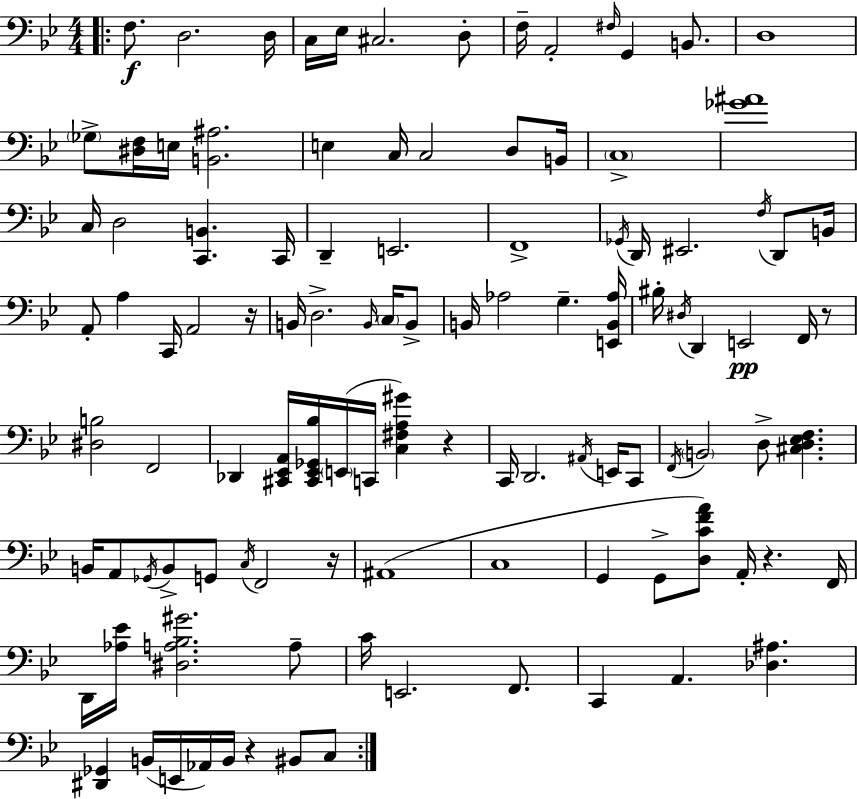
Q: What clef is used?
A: bass